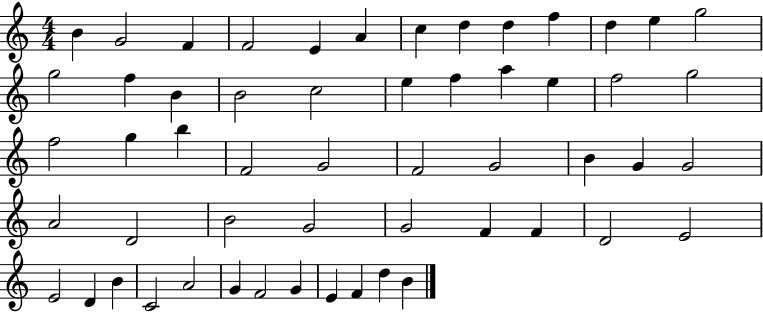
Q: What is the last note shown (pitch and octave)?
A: B4